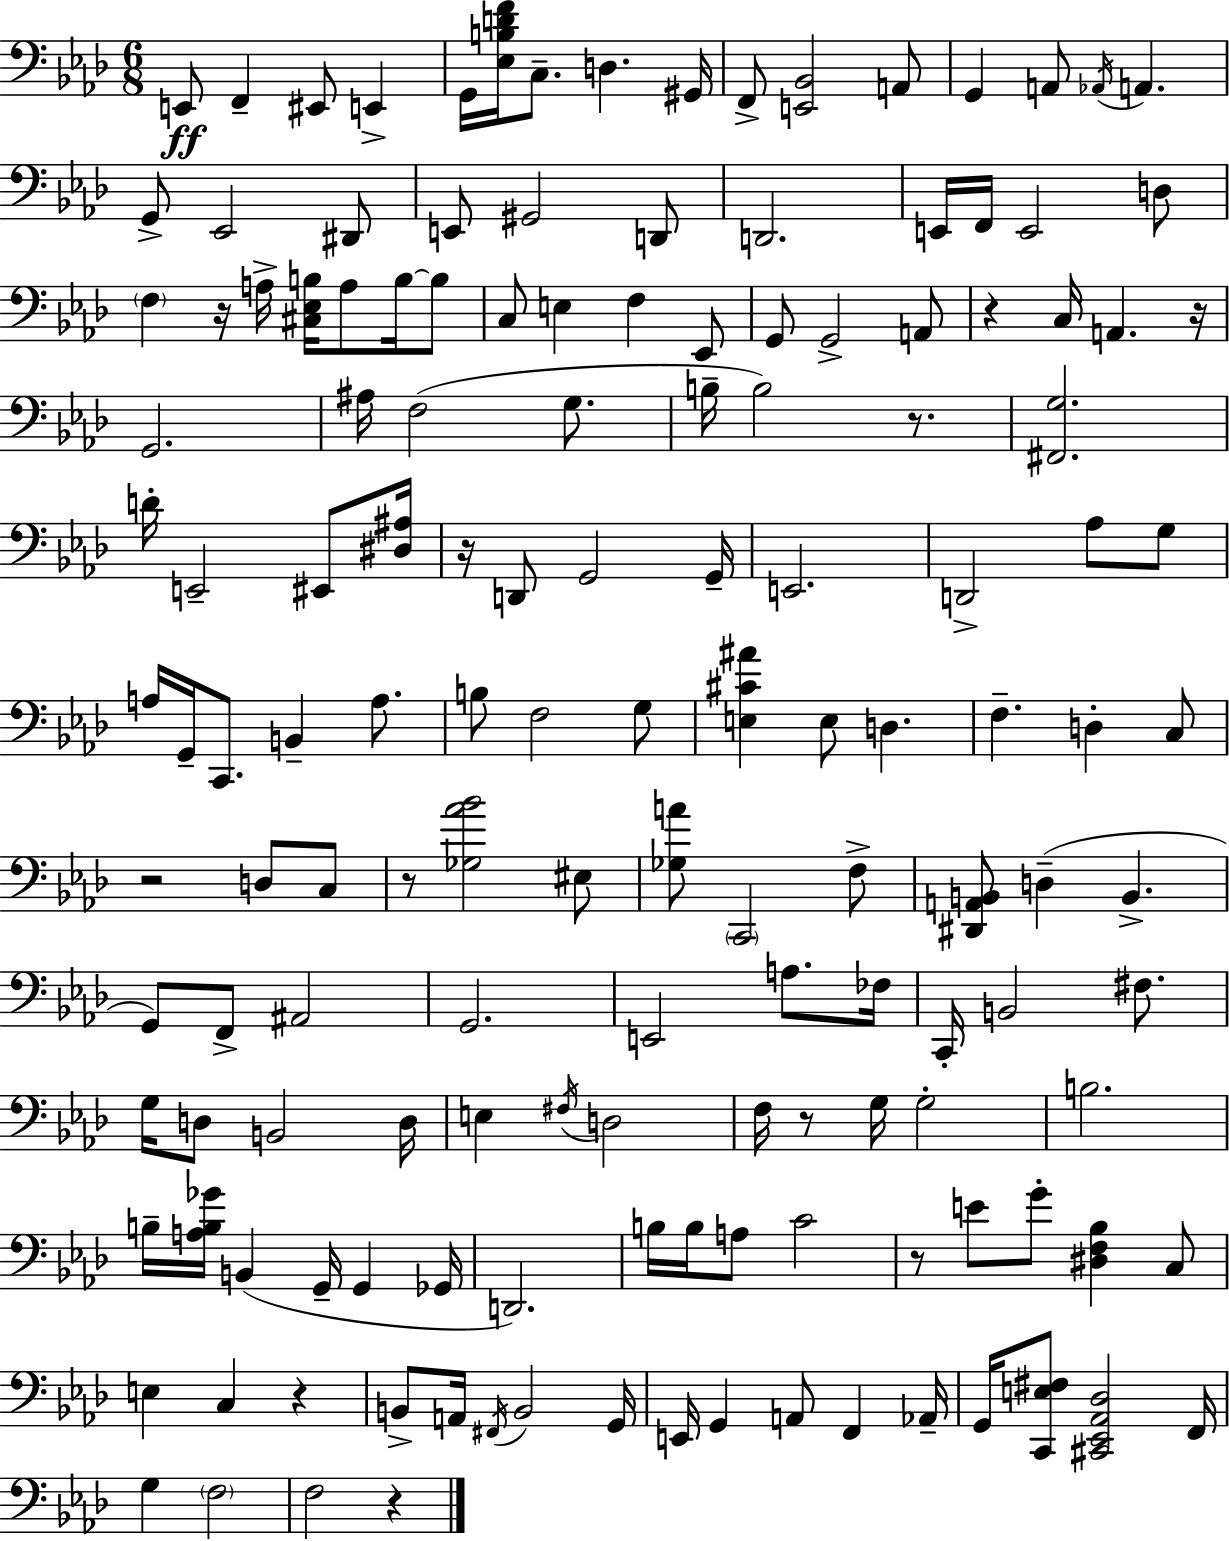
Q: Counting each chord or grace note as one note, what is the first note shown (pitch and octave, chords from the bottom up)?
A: E2